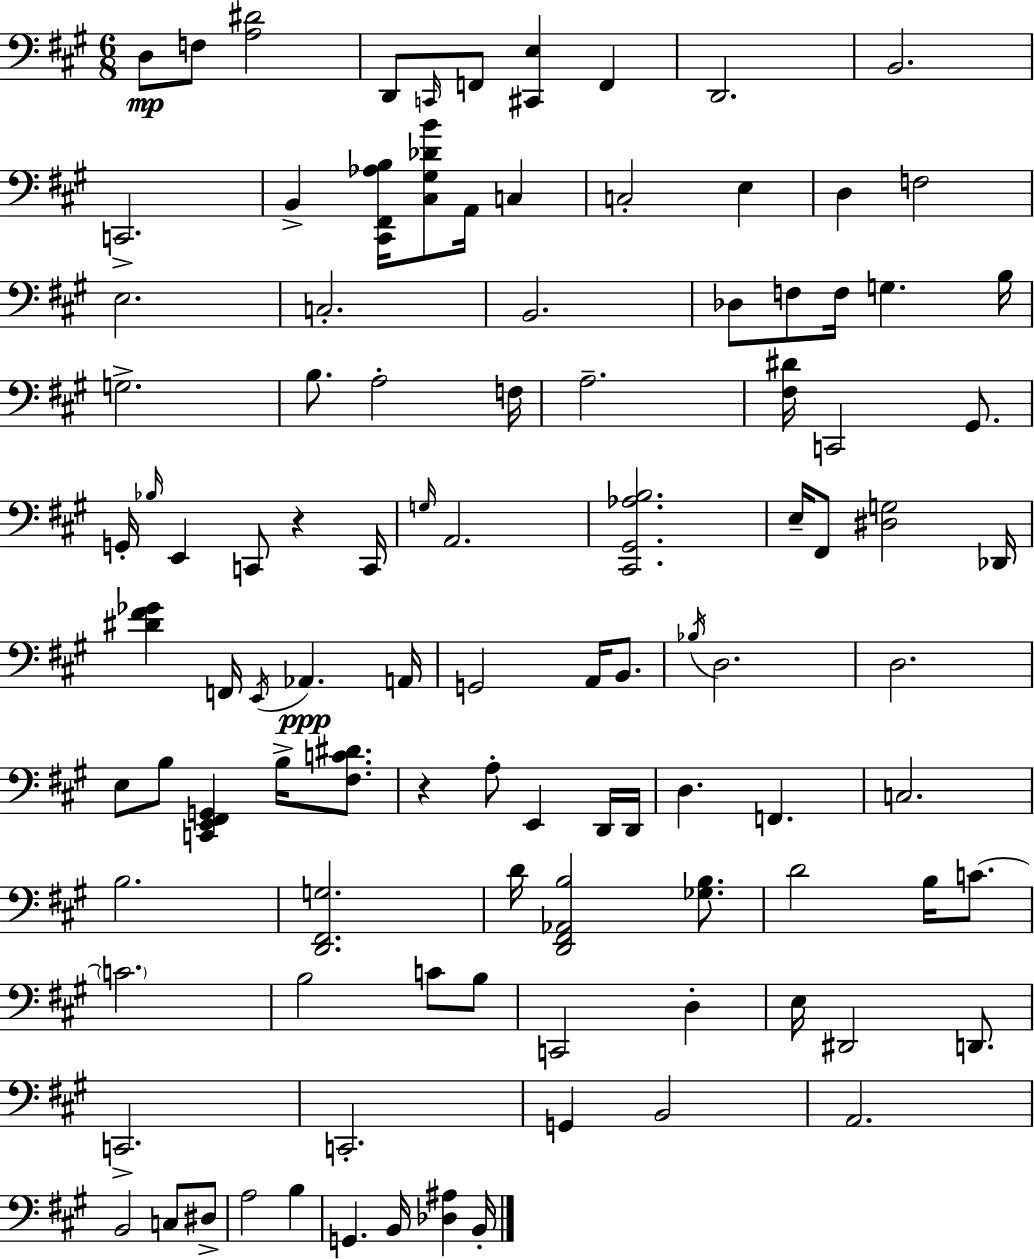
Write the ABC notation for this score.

X:1
T:
M:6/8
L:1/8
K:A clef=bass
!mp!D, =F, [A,^D]4 | D,, {=C,,/2} =F,, [^C,,E,]2 =F,,2 | D,,6 | B,,6 |
!accent!=C,,6 | !accent!B,,2 [C,,F,,_A,B,]/2 [C,G,_DB] =A,,/2 =C,2 | .=C,4 E,2 | D,2 =F,4 |
E,6 | .=C,6 | B,,6 | _D, =F, =F,/2 =G,3 B,/2 |
!accent!=G,6 | B,3/2 .A,4 =F,/2 | !tenuto!A,6 | [F,^D]/2 =C,,4 G,,3/2 |
.=G,,/2 {_B,/2} E,,2 =C,, z2 =C,,/2 | {=G,/2} A,,6 | [C,,G,,_A,B,]6 | !tenuto!E,/2 F,, [^D,=G,]4 _D,,/2 |
[^DF_G]2 =F,,/2 {/E,,/2} !ppp!_A,,3 =A,,/2 | =G,,4 A,,/2 B,,3/2 | {/_B,/2} D,6 | D,6 |
E, B, [=C,,E,,F,,=G,,]2 !accent!B,/2 [F,=C^D]3/2 | z2 .A, E,,2 D,,/2 D,,/2 | D,3 =F,,3 | =C,6 |
B,6 | [D,,F,,=G,]6 | D/2 [D,,F,,_A,,B,]4 [_G,B,]3/2 | D4 B,/2 =C3/2- |
=C6 | B,4 =C B, | =C,,4 .D,2 | E,/2 ^D,,4 =D,,3/2 |
!accent!=C,,6 | .=C,,6 | =G,,2 B,,4 | A,,6 |
B,,4 =C, !accent!^D, | A,4 B,2 | =G,,3 B,,/2 [_D,^A,]2 .B,,/2 |]